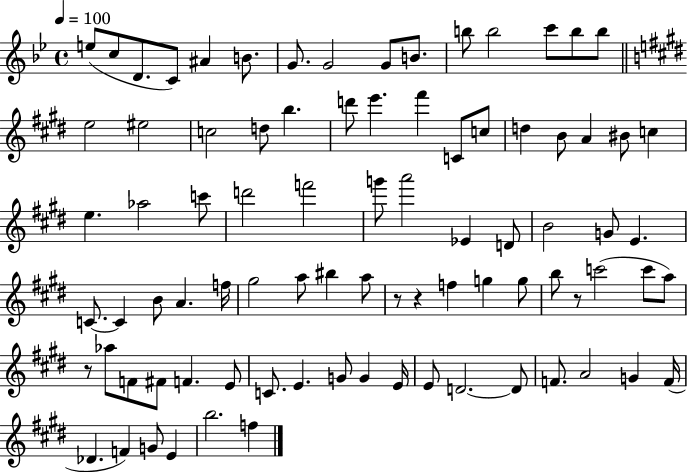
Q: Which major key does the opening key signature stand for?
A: Bb major